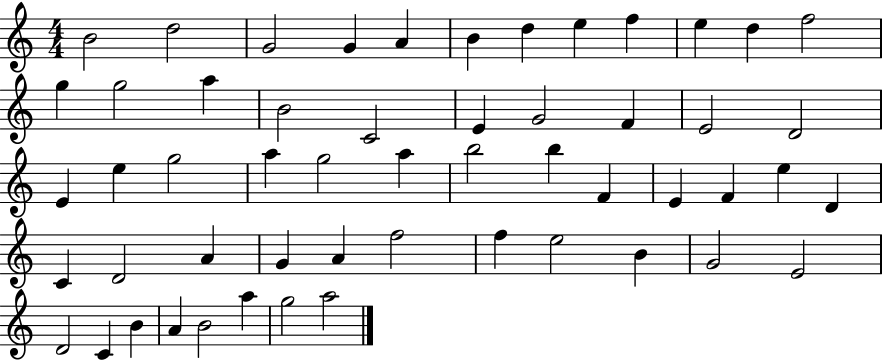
{
  \clef treble
  \numericTimeSignature
  \time 4/4
  \key c \major
  b'2 d''2 | g'2 g'4 a'4 | b'4 d''4 e''4 f''4 | e''4 d''4 f''2 | \break g''4 g''2 a''4 | b'2 c'2 | e'4 g'2 f'4 | e'2 d'2 | \break e'4 e''4 g''2 | a''4 g''2 a''4 | b''2 b''4 f'4 | e'4 f'4 e''4 d'4 | \break c'4 d'2 a'4 | g'4 a'4 f''2 | f''4 e''2 b'4 | g'2 e'2 | \break d'2 c'4 b'4 | a'4 b'2 a''4 | g''2 a''2 | \bar "|."
}